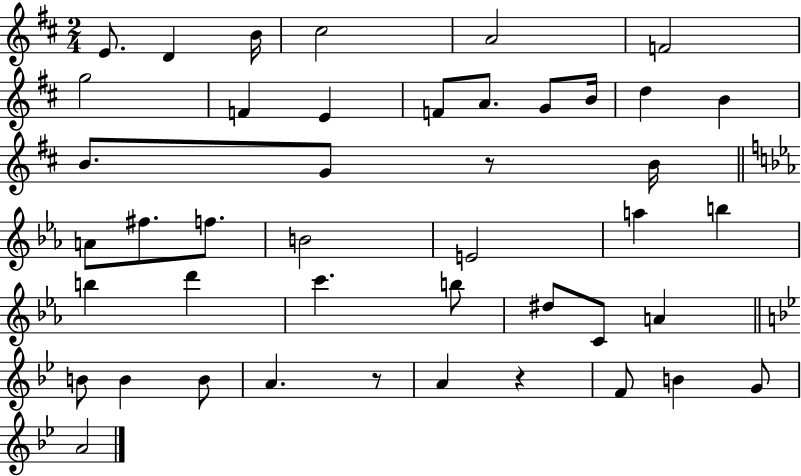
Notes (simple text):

E4/e. D4/q B4/s C#5/h A4/h F4/h G5/h F4/q E4/q F4/e A4/e. G4/e B4/s D5/q B4/q B4/e. G4/e R/e B4/s A4/e F#5/e. F5/e. B4/h E4/h A5/q B5/q B5/q D6/q C6/q. B5/e D#5/e C4/e A4/q B4/e B4/q B4/e A4/q. R/e A4/q R/q F4/e B4/q G4/e A4/h